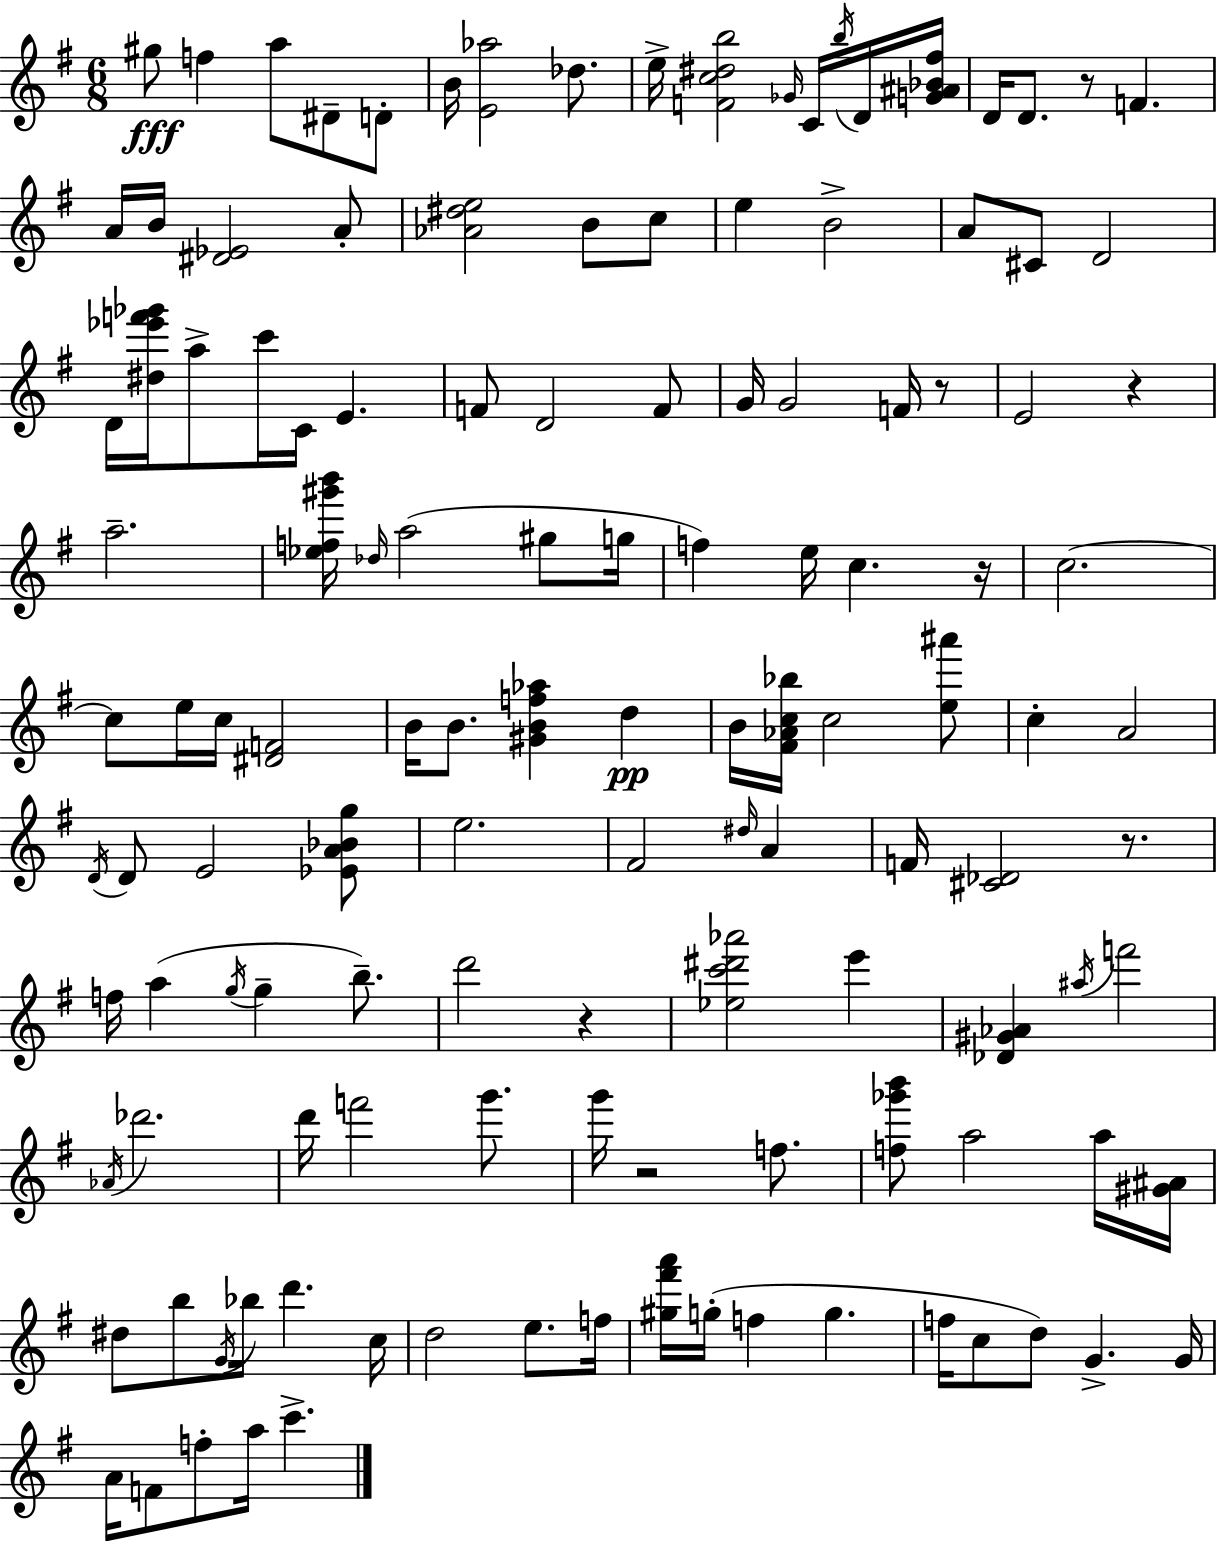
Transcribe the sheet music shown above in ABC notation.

X:1
T:
M:6/8
L:1/8
K:G
!fff!^g =f2 a !tenuto!^D .=D | B/2 [E_a]4 _d3/2 | !accent!e/2 [=Fc^db]4 {_G/2} C/2 {/b/2} =D/2 [=G^A_B^f]/2 | D/2 D3/2 z =F3 |
A/2 B/2 [^D_E]4 .A | [_A^de]4 B c | e2 !accent!B4 | A ^C D4 |
D/2 [^d_e'=f'_g']/2 !accent!a c'/2 C/2 =E3 | =F D4 =F | G/2 G4 =F/2 z | E4 z2 |
!tenuto!a6 | [_e=f^g'b']/2 {_d/2} (a4 ^g =g/2 | =f2) e/2 c3 z/2 | c6- |
c e/2 c/2 [^D=F]4 | B/2 B3/2 [^GB=f_a]2 !pp!d2 | B/2 [F_Ac_b]/2 c4 [e^a'] | .c2 A4 |
{/D/2} D E4 [_EA_Bg] | e6 | F4 {^d/2} A2 | =F/2 [^C_D]4 z3/2 |
=f/2 (a2 {/g/2} !tenuto!g2 !tenuto!b3/2) | d'4 z2 | [_ec'^d'_a']4 =e'2 | [_D^G_A]2 {/^a/2} =f'4 |
{/_A/2} _d'6 | d'/2 =f'4 g'3/2 | g'/2 z4 =f3/2 | [=f_g'b'] a4 a/2 [^G^A]/2 |
^d b {/G/2} _b/2 =d'3 c/2 | d4 e3/2 =f/2 | [^gf'a']/2 (.=g/2 =f2 =g3 | =f/2 c d) !accent!G3 G/2 |
A/2 =F .=f a/2 !accent!c'3 |]